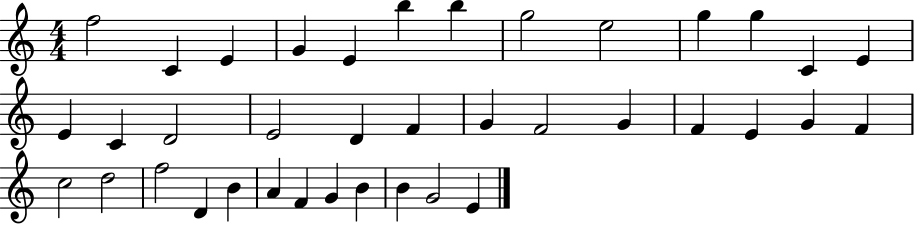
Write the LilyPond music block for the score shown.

{
  \clef treble
  \numericTimeSignature
  \time 4/4
  \key c \major
  f''2 c'4 e'4 | g'4 e'4 b''4 b''4 | g''2 e''2 | g''4 g''4 c'4 e'4 | \break e'4 c'4 d'2 | e'2 d'4 f'4 | g'4 f'2 g'4 | f'4 e'4 g'4 f'4 | \break c''2 d''2 | f''2 d'4 b'4 | a'4 f'4 g'4 b'4 | b'4 g'2 e'4 | \break \bar "|."
}